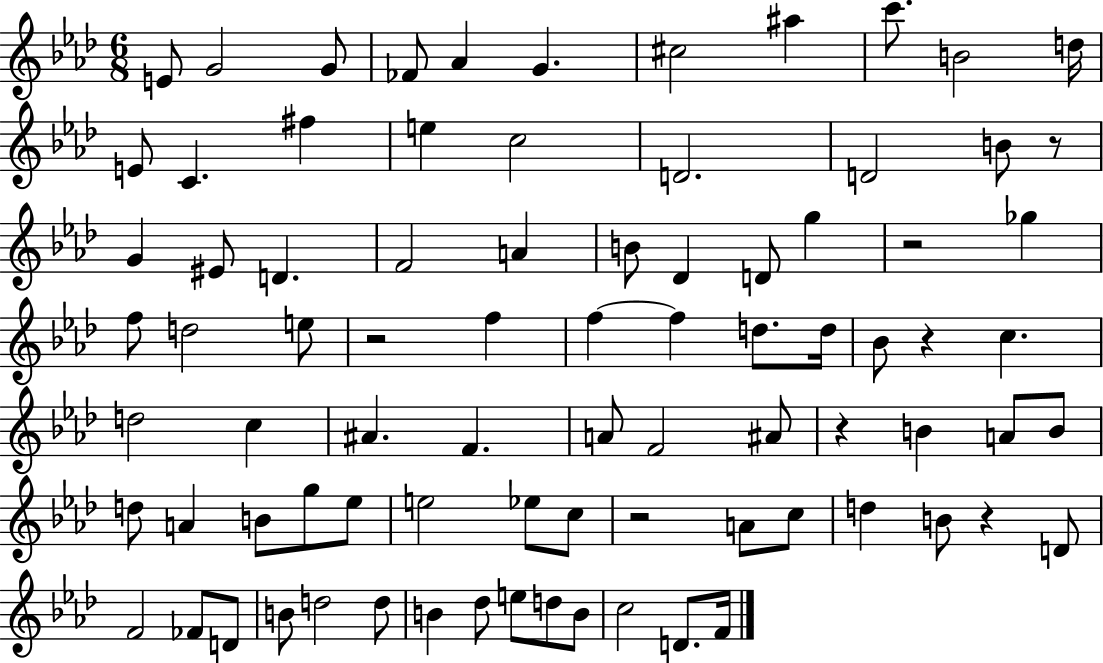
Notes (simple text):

E4/e G4/h G4/e Fb4/e Ab4/q G4/q. C#5/h A#5/q C6/e. B4/h D5/s E4/e C4/q. F#5/q E5/q C5/h D4/h. D4/h B4/e R/e G4/q E#4/e D4/q. F4/h A4/q B4/e Db4/q D4/e G5/q R/h Gb5/q F5/e D5/h E5/e R/h F5/q F5/q F5/q D5/e. D5/s Bb4/e R/q C5/q. D5/h C5/q A#4/q. F4/q. A4/e F4/h A#4/e R/q B4/q A4/e B4/e D5/e A4/q B4/e G5/e Eb5/e E5/h Eb5/e C5/e R/h A4/e C5/e D5/q B4/e R/q D4/e F4/h Fb4/e D4/e B4/e D5/h D5/e B4/q Db5/e E5/e D5/e B4/e C5/h D4/e. F4/s